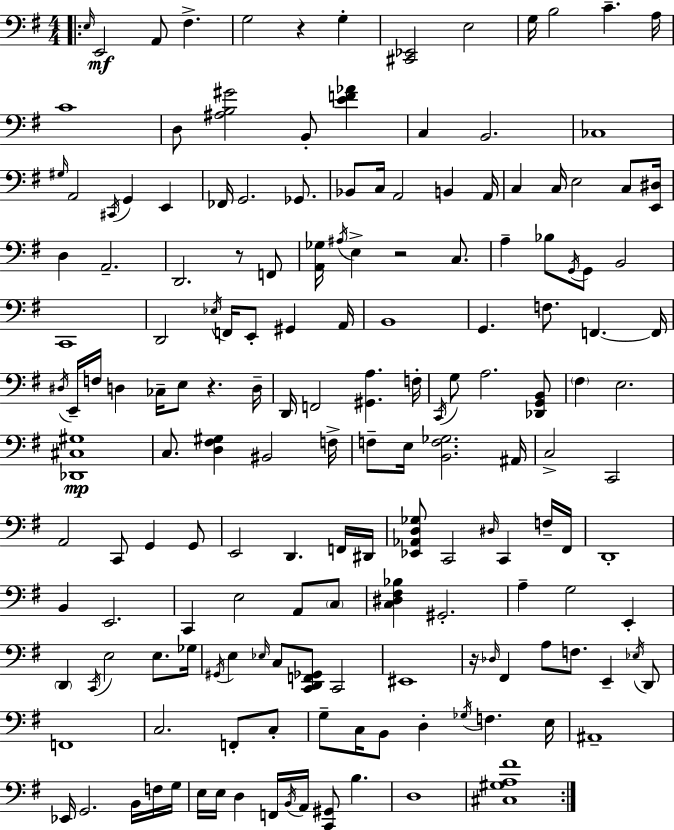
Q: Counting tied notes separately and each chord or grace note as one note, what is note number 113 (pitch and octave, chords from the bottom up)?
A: [C3,D#3,F#3,Bb3]